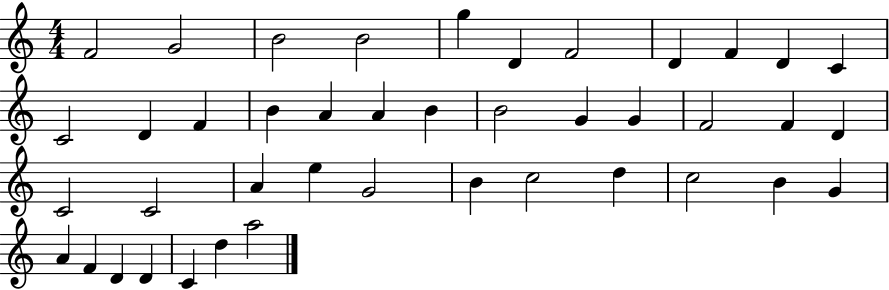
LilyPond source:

{
  \clef treble
  \numericTimeSignature
  \time 4/4
  \key c \major
  f'2 g'2 | b'2 b'2 | g''4 d'4 f'2 | d'4 f'4 d'4 c'4 | \break c'2 d'4 f'4 | b'4 a'4 a'4 b'4 | b'2 g'4 g'4 | f'2 f'4 d'4 | \break c'2 c'2 | a'4 e''4 g'2 | b'4 c''2 d''4 | c''2 b'4 g'4 | \break a'4 f'4 d'4 d'4 | c'4 d''4 a''2 | \bar "|."
}